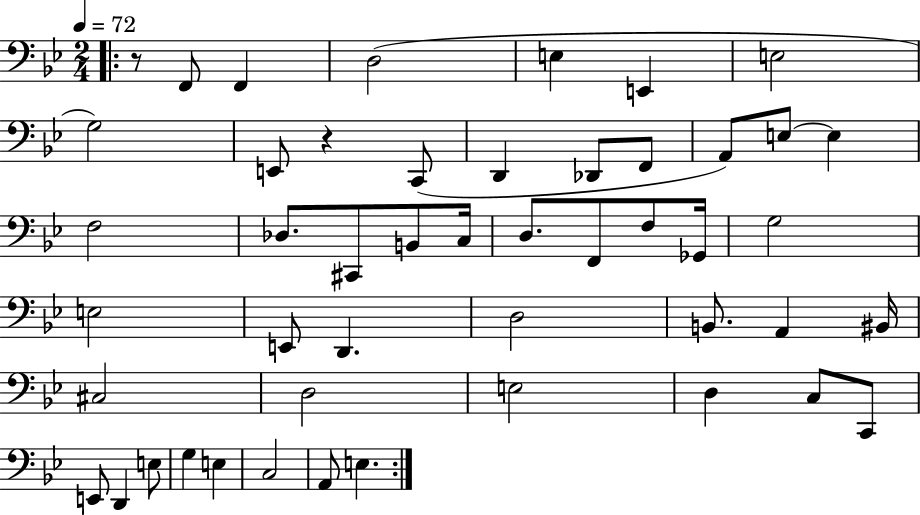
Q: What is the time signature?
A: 2/4